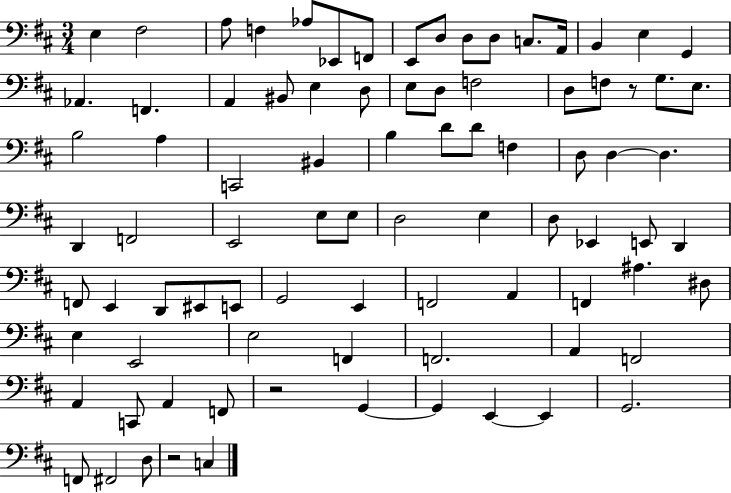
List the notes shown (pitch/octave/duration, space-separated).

E3/q F#3/h A3/e F3/q Ab3/e Eb2/e F2/e E2/e D3/e D3/e D3/e C3/e. A2/s B2/q E3/q G2/q Ab2/q. F2/q. A2/q B#2/e E3/q D3/e E3/e D3/e F3/h D3/e F3/e R/e G3/e. E3/e. B3/h A3/q C2/h B#2/q B3/q D4/e D4/e F3/q D3/e D3/q D3/q. D2/q F2/h E2/h E3/e E3/e D3/h E3/q D3/e Eb2/q E2/e D2/q F2/e E2/q D2/e E#2/e E2/e G2/h E2/q F2/h A2/q F2/q A#3/q. D#3/e E3/q E2/h E3/h F2/q F2/h. A2/q F2/h A2/q C2/e A2/q F2/e R/h G2/q G2/q E2/q E2/q G2/h. F2/e F#2/h D3/e R/h C3/q